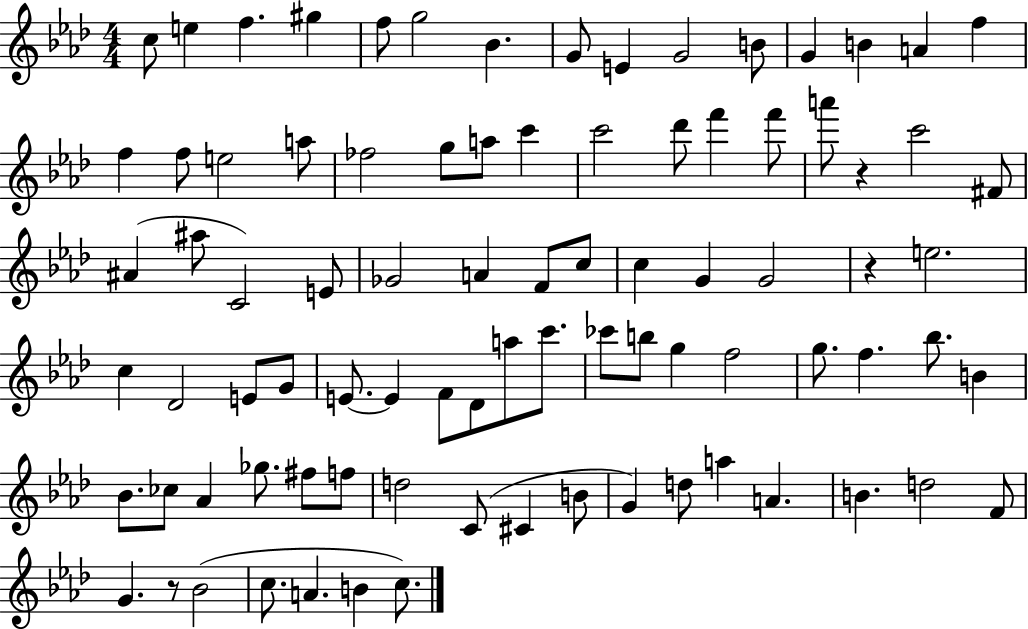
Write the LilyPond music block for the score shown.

{
  \clef treble
  \numericTimeSignature
  \time 4/4
  \key aes \major
  c''8 e''4 f''4. gis''4 | f''8 g''2 bes'4. | g'8 e'4 g'2 b'8 | g'4 b'4 a'4 f''4 | \break f''4 f''8 e''2 a''8 | fes''2 g''8 a''8 c'''4 | c'''2 des'''8 f'''4 f'''8 | a'''8 r4 c'''2 fis'8 | \break ais'4( ais''8 c'2) e'8 | ges'2 a'4 f'8 c''8 | c''4 g'4 g'2 | r4 e''2. | \break c''4 des'2 e'8 g'8 | e'8.~ e'4 f'8 des'8 a''8 c'''8. | ces'''8 b''8 g''4 f''2 | g''8. f''4. bes''8. b'4 | \break bes'8. ces''8 aes'4 ges''8. fis''8 f''8 | d''2 c'8( cis'4 b'8 | g'4) d''8 a''4 a'4. | b'4. d''2 f'8 | \break g'4. r8 bes'2( | c''8. a'4. b'4 c''8.) | \bar "|."
}